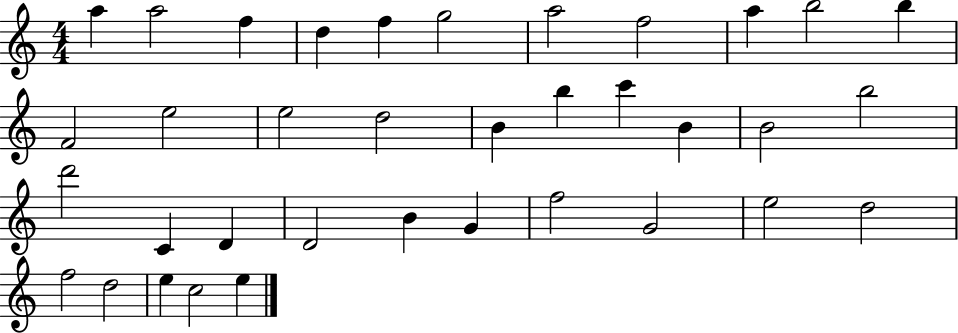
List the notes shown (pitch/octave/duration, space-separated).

A5/q A5/h F5/q D5/q F5/q G5/h A5/h F5/h A5/q B5/h B5/q F4/h E5/h E5/h D5/h B4/q B5/q C6/q B4/q B4/h B5/h D6/h C4/q D4/q D4/h B4/q G4/q F5/h G4/h E5/h D5/h F5/h D5/h E5/q C5/h E5/q